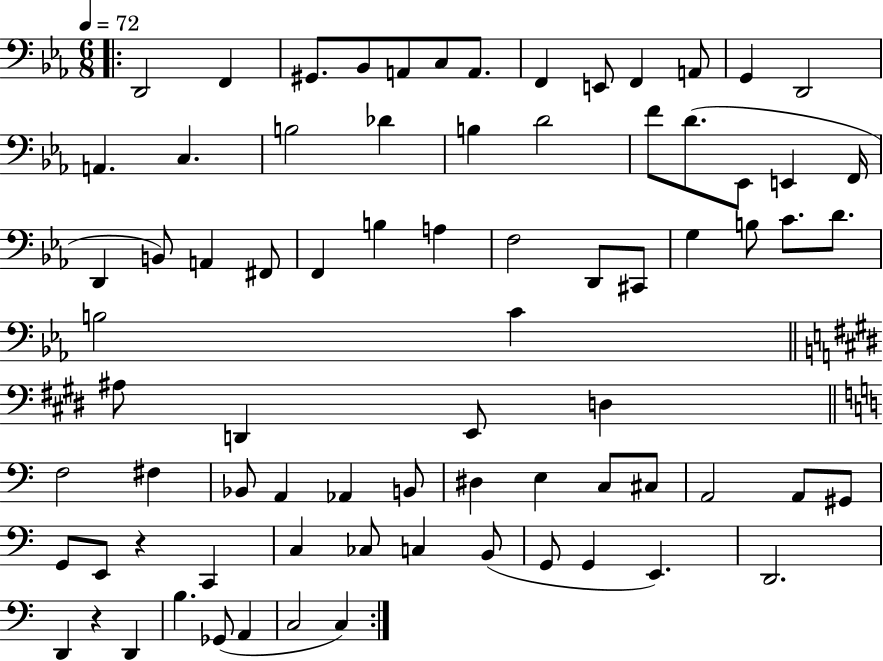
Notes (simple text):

D2/h F2/q G#2/e. Bb2/e A2/e C3/e A2/e. F2/q E2/e F2/q A2/e G2/q D2/h A2/q. C3/q. B3/h Db4/q B3/q D4/h F4/e D4/e. Eb2/e E2/q F2/s D2/q B2/e A2/q F#2/e F2/q B3/q A3/q F3/h D2/e C#2/e G3/q B3/e C4/e. D4/e. B3/h C4/q A#3/e D2/q E2/e D3/q F3/h F#3/q Bb2/e A2/q Ab2/q B2/e D#3/q E3/q C3/e C#3/e A2/h A2/e G#2/e G2/e E2/e R/q C2/q C3/q Cb3/e C3/q B2/e G2/e G2/q E2/q. D2/h. D2/q R/q D2/q B3/q. Gb2/e A2/q C3/h C3/q